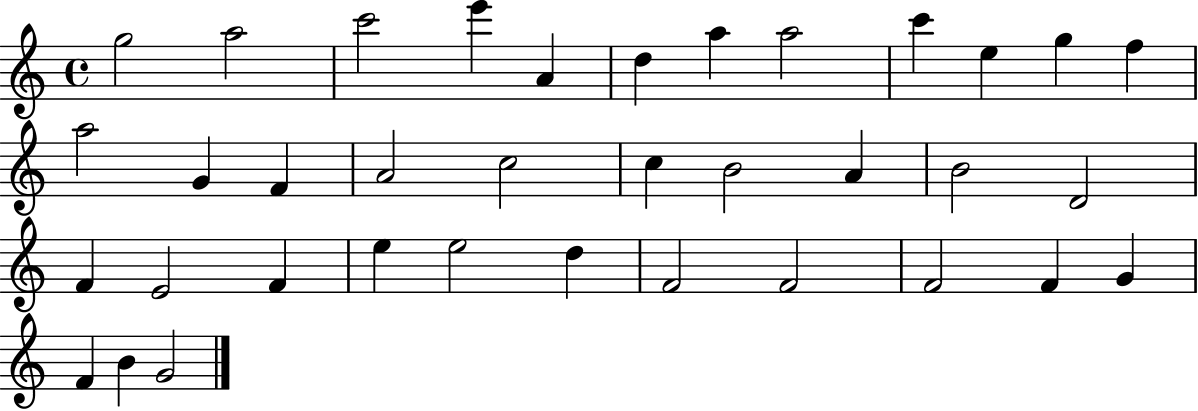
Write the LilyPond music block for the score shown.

{
  \clef treble
  \time 4/4
  \defaultTimeSignature
  \key c \major
  g''2 a''2 | c'''2 e'''4 a'4 | d''4 a''4 a''2 | c'''4 e''4 g''4 f''4 | \break a''2 g'4 f'4 | a'2 c''2 | c''4 b'2 a'4 | b'2 d'2 | \break f'4 e'2 f'4 | e''4 e''2 d''4 | f'2 f'2 | f'2 f'4 g'4 | \break f'4 b'4 g'2 | \bar "|."
}